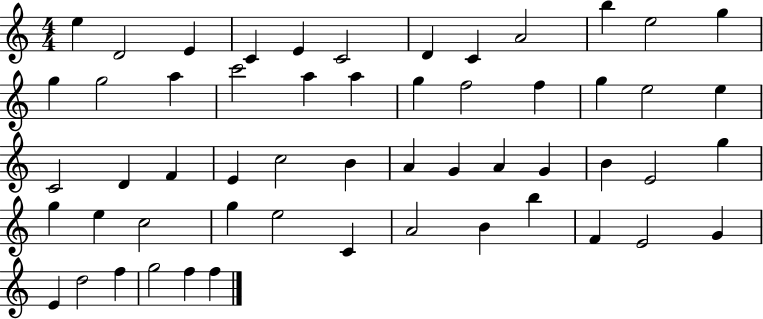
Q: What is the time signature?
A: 4/4